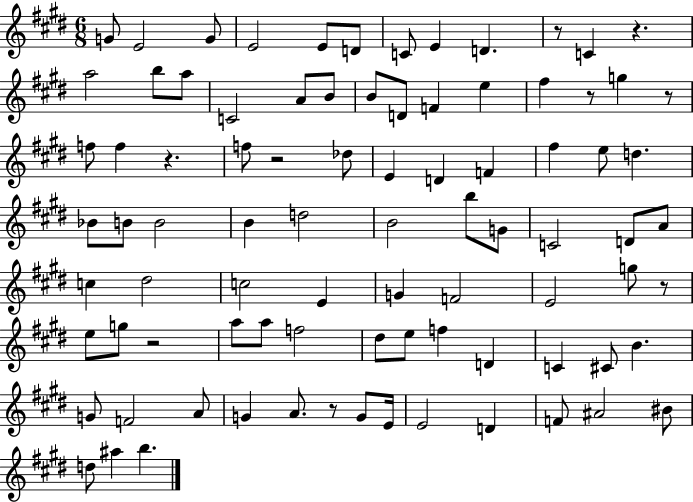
G4/e E4/h G4/e E4/h E4/e D4/e C4/e E4/q D4/q. R/e C4/q R/q. A5/h B5/e A5/e C4/h A4/e B4/e B4/e D4/e F4/q E5/q F#5/q R/e G5/q R/e F5/e F5/q R/q. F5/e R/h Db5/e E4/q D4/q F4/q F#5/q E5/e D5/q. Bb4/e B4/e B4/h B4/q D5/h B4/h B5/e G4/e C4/h D4/e A4/e C5/q D#5/h C5/h E4/q G4/q F4/h E4/h G5/e R/e E5/e G5/e R/h A5/e A5/e F5/h D#5/e E5/e F5/q D4/q C4/q C#4/e B4/q. G4/e F4/h A4/e G4/q A4/e. R/e G4/e E4/s E4/h D4/q F4/e A#4/h B#4/e D5/e A#5/q B5/q.